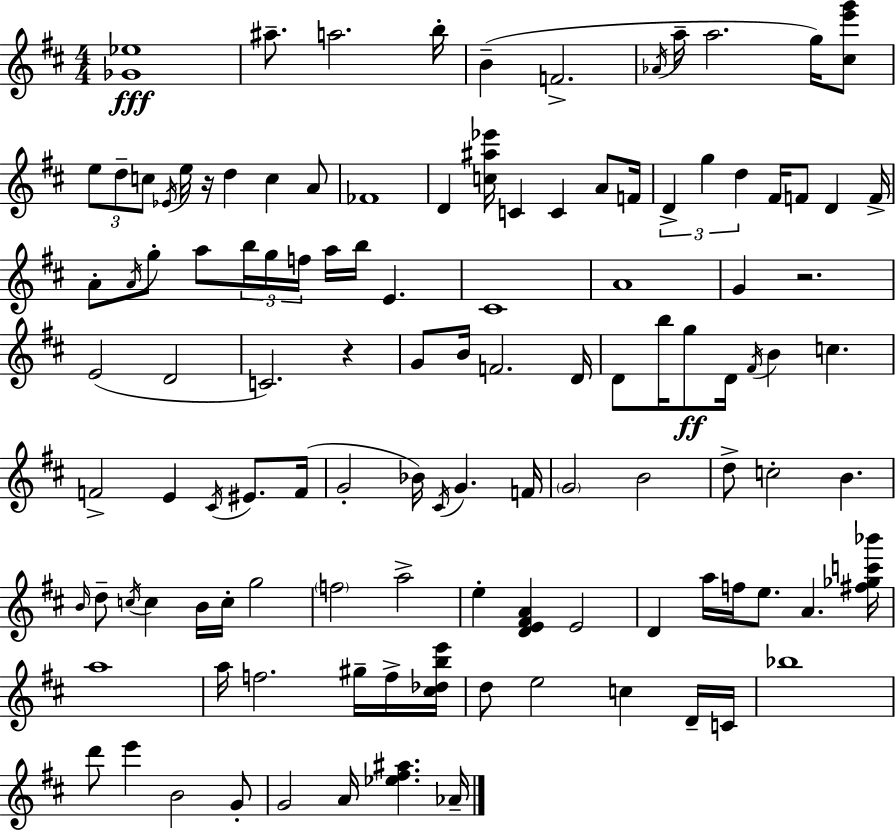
{
  \clef treble
  \numericTimeSignature
  \time 4/4
  \key d \major
  <ges' ees''>1\fff | ais''8.-- a''2. b''16-. | b'4--( f'2.-> | \acciaccatura { aes'16 } a''16-- a''2. g''16) <cis'' e''' g'''>8 | \break \tuplet 3/2 { e''8 d''8-- c''8 } \acciaccatura { ees'16 } e''16 r16 d''4 c''4 a'8 | fes'1 | d'4 <c'' ais'' ees'''>16 c'4 c'4 a'8 f'16 | \tuplet 3/2 { d'4-> g''4 d''4 } fis'16 f'8 d'4 f'16-> | \break a'8-. \acciaccatura { a'16 } g''8-. a''8 \tuplet 3/2 { b''16 g''16 f''16 } a''16 b''16 e'4. | cis'1 | a'1 | g'4 r2. | \break e'2( d'2 | c'2.) r4 | g'8 b'16 f'2. d'16 | d'8 b''16 g''8\ff d'16 \acciaccatura { fis'16 } b'4 c''4. | \break f'2-> e'4 \acciaccatura { cis'16 } eis'8. f'16( | g'2-. bes'16) \acciaccatura { cis'16 } g'4. f'16 | \parenthesize g'2 b'2 | d''8-> c''2-. b'4. | \break \grace { b'16 } d''8-- \acciaccatura { c''16 } c''4 b'16 c''16-. g''2 | \parenthesize f''2 a''2-> | e''4-. <d' e' fis' a'>4 e'2 | d'4 a''16 f''16 e''8. a'4. <fis'' ges'' c''' bes'''>16 | \break a''1 | a''16 f''2. gis''16-- f''16-> <cis'' des'' b'' e'''>16 | d''8 e''2 c''4 d'16-- c'16 | bes''1 | \break d'''8 e'''4 b'2 g'8-. | g'2 a'16 <ees'' fis'' ais''>4. aes'16-- | \bar "|."
}